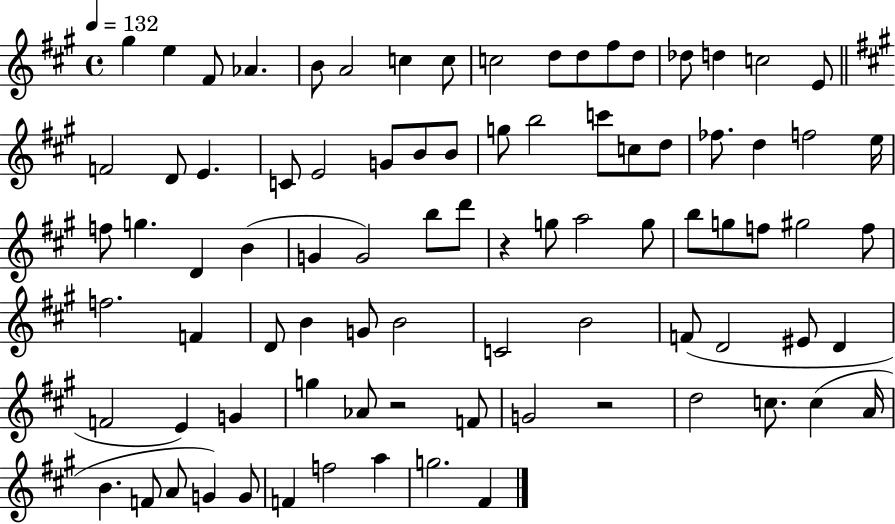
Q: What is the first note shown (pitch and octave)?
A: G#5